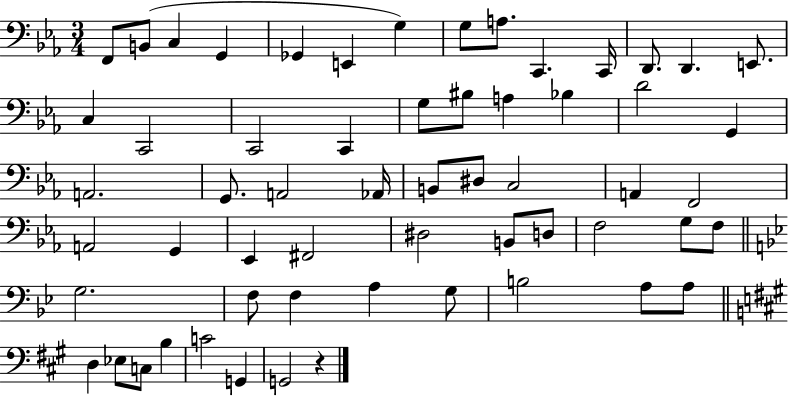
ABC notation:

X:1
T:
M:3/4
L:1/8
K:Eb clef=bass
F,, (=B,, C,2 G,,2 | _G,,2 =E,,2 =G,2) | G, =A,3/2 C,,3 C,,/2 | D,,3/2 D,,3 =E,,3/2 |
C,2 C,,4 | C,,4 C,,2 | G, ^B, =A,2 _B,2 | D4 G,,2 |
=A,,6 | G,,3/2 =A,,4 _A,,/2 | =B,, ^D, C,4 | =A,,2 F,,4 |
=A,,4 G,,2 | E,,2 ^F,,4 | ^D,4 =B,, =D, | F,4 G, F, ||
K:Bb clef=bass
G,6 | F, F,2 A,2 G, | =B,4 A, A, ||
K:A clef=bass
D,2 _E, =C, B,2 | =C4 =G,,2 | =G,,4 z2 |]